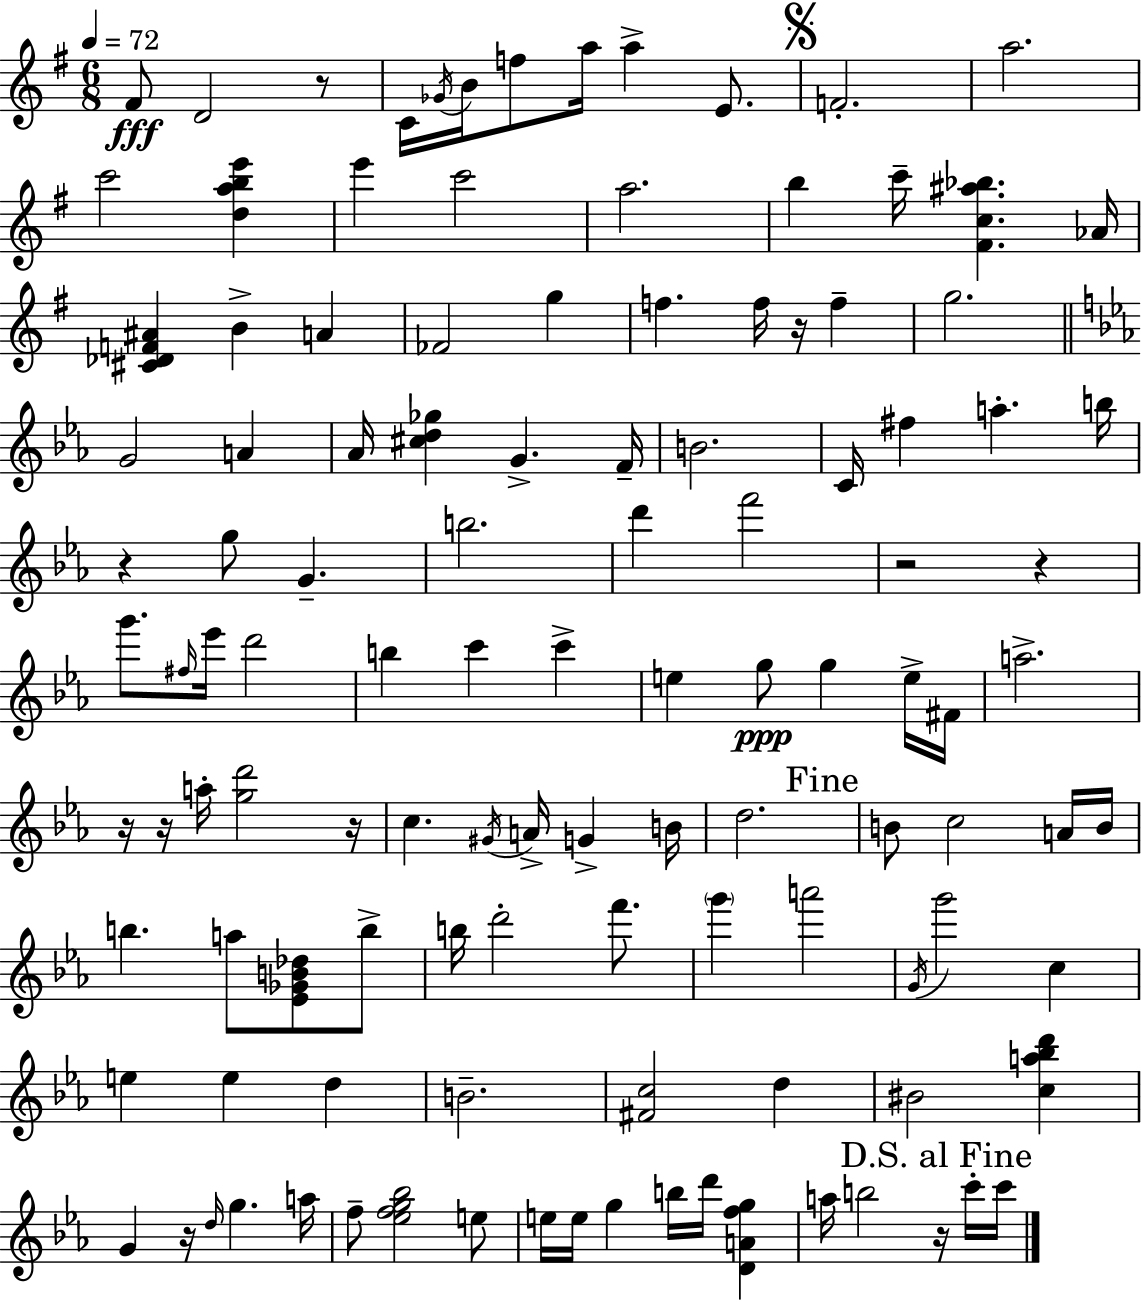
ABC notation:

X:1
T:
M:6/8
L:1/8
Q:1/4=72
K:Em
!fff!F D4 z | C/2 {/_G/2} B/2 =f a/2 !accent!a2 E3/2 !segno!| .=F6 | a6 |
c'4 [dabe']2 | e'2 c'4 | a6 | b2 !tenuto!c'/2 [Fc^a_b]3 _A/2 |
[^C_D=F^A]2 !accent!B2 =A2 | _F4 g2 | =f3 =f/2 z/2 !tenuto!=f2 | g6 ||
K:Eb
G4 =A2 | A/2 [^cd_g]2 !accent!=G3 !tenuto!F/2 | =B6 | C/2 ^f2 .=a3 =b/2 |
z2 g !tenuto!G3 | =b6 | d'2 f'4 | z4 z2 |
g'3/2 {^f/2} e'/2 d'4 | =b2 c'2 !accent!c'2 | =e2 !ppp!g g2 !accent!=e/2 ^F/2 | !accent!=a6 |
z/2 z/2 .=a/2 [gd']4 z/2 | c3 {/^G/2} !accent!=A/2 !accent!=G2 =B/2 | d6 "^Fine"| =B c4 =A/2 =B/2 |
=b3 =a [E_G=B_d] !accent!=b | =b/2 .d'4 f'3/2 | g'2 =a'4 | {/G/2} g'4 c2 |
=e2 =e2 d2 | !tenuto!=B6 | [^Fc]4 d2 | ^B4 [c=a_bd']2 |
G2 z/2 {d/2} g3 =a/2 | !tenuto!f [efgb]4 =e | =e/2 =e/2 g2 =b/2 d'/2 [D=Afg]2 | =a/2 =b4 z/2 .c'/2 c'/2 "^D.S. al Fine"|]